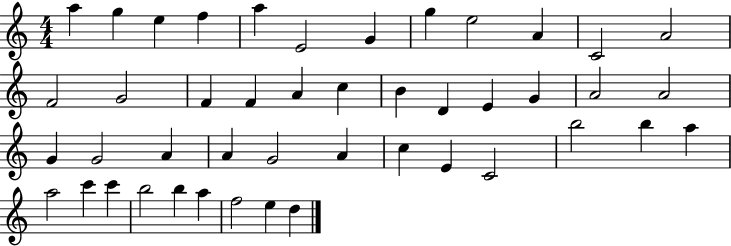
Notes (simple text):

A5/q G5/q E5/q F5/q A5/q E4/h G4/q G5/q E5/h A4/q C4/h A4/h F4/h G4/h F4/q F4/q A4/q C5/q B4/q D4/q E4/q G4/q A4/h A4/h G4/q G4/h A4/q A4/q G4/h A4/q C5/q E4/q C4/h B5/h B5/q A5/q A5/h C6/q C6/q B5/h B5/q A5/q F5/h E5/q D5/q